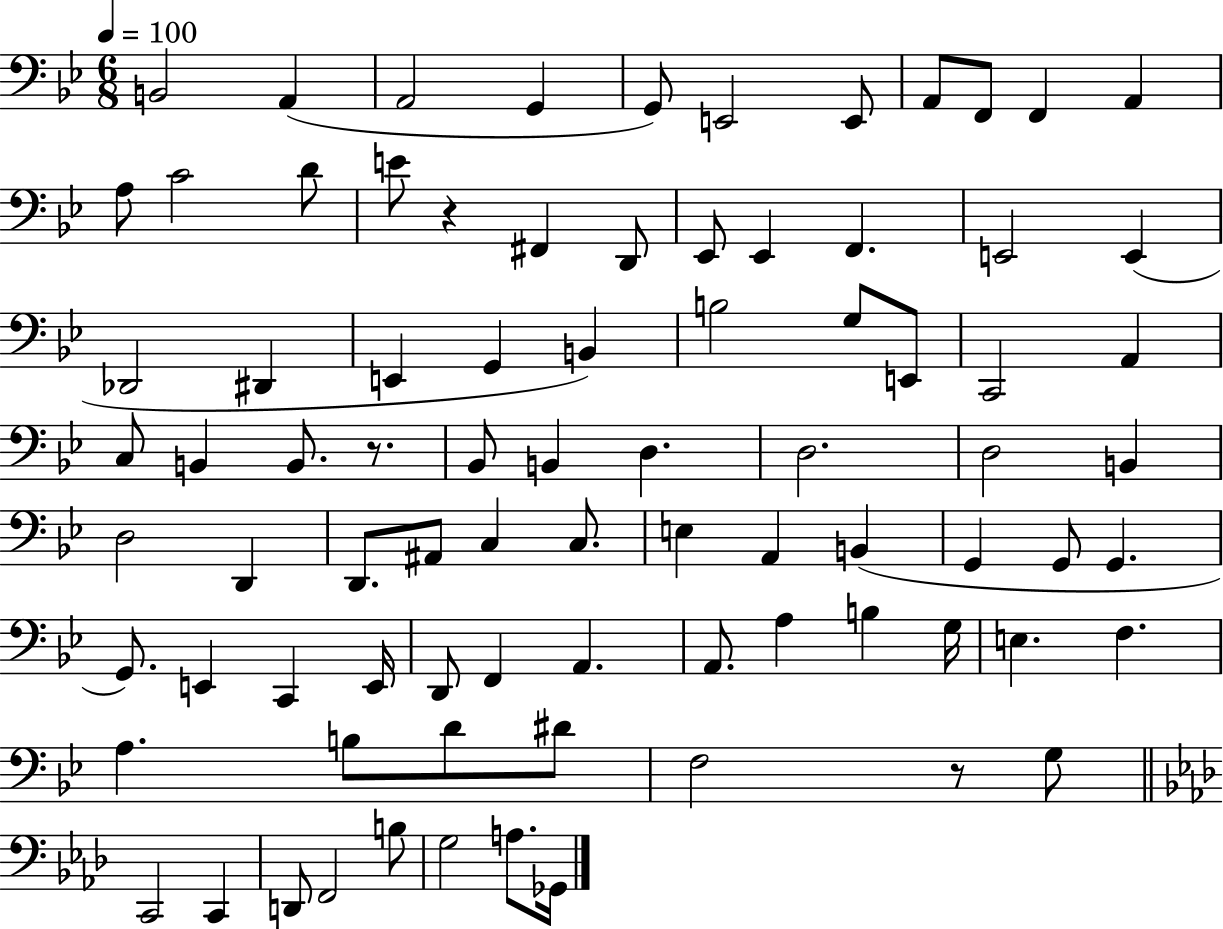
{
  \clef bass
  \numericTimeSignature
  \time 6/8
  \key bes \major
  \tempo 4 = 100
  b,2 a,4( | a,2 g,4 | g,8) e,2 e,8 | a,8 f,8 f,4 a,4 | \break a8 c'2 d'8 | e'8 r4 fis,4 d,8 | ees,8 ees,4 f,4. | e,2 e,4( | \break des,2 dis,4 | e,4 g,4 b,4) | b2 g8 e,8 | c,2 a,4 | \break c8 b,4 b,8. r8. | bes,8 b,4 d4. | d2. | d2 b,4 | \break d2 d,4 | d,8. ais,8 c4 c8. | e4 a,4 b,4( | g,4 g,8 g,4. | \break g,8.) e,4 c,4 e,16 | d,8 f,4 a,4. | a,8. a4 b4 g16 | e4. f4. | \break a4. b8 d'8 dis'8 | f2 r8 g8 | \bar "||" \break \key f \minor c,2 c,4 | d,8 f,2 b8 | g2 a8. ges,16 | \bar "|."
}